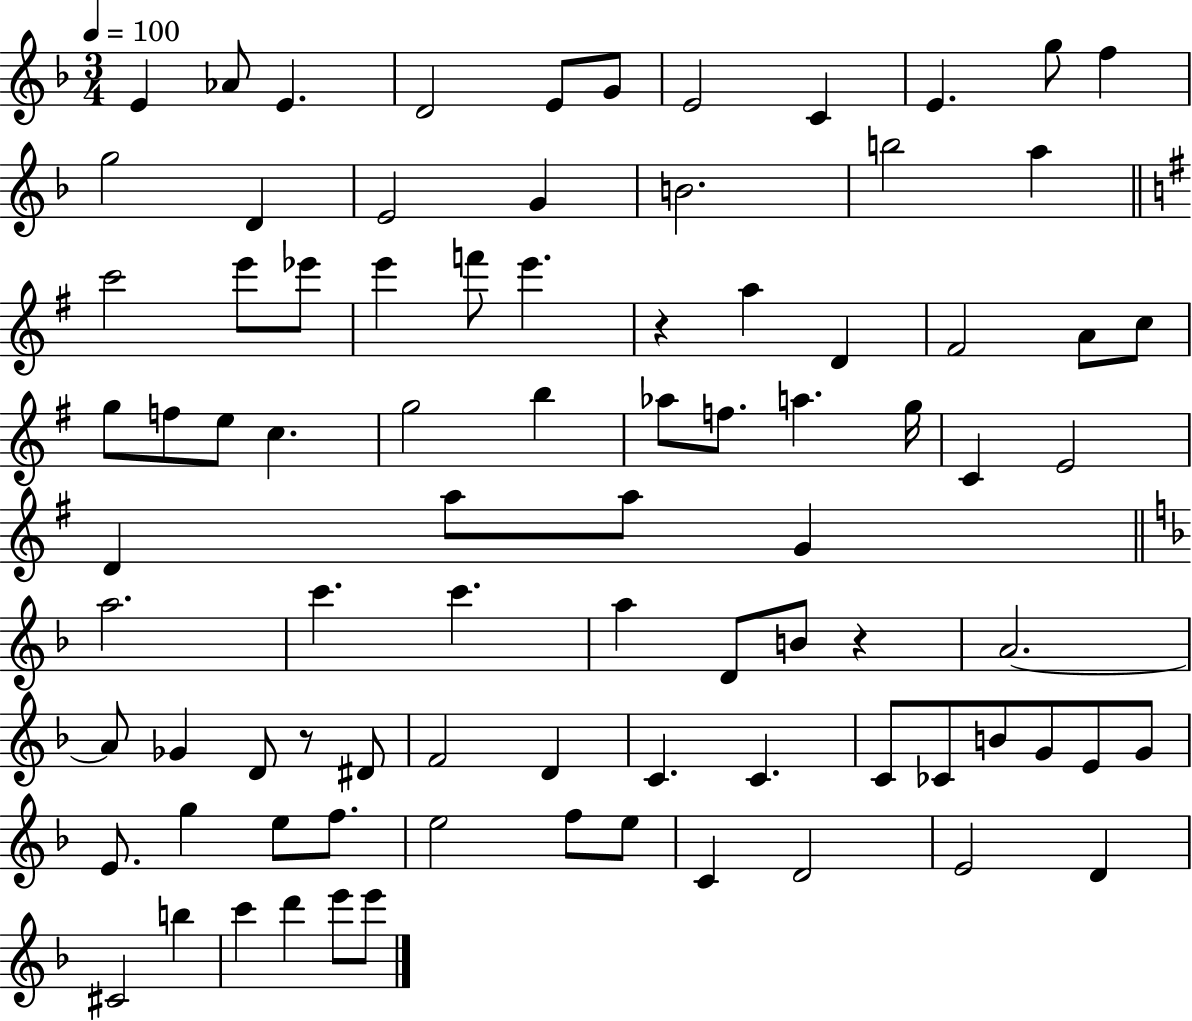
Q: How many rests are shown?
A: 3